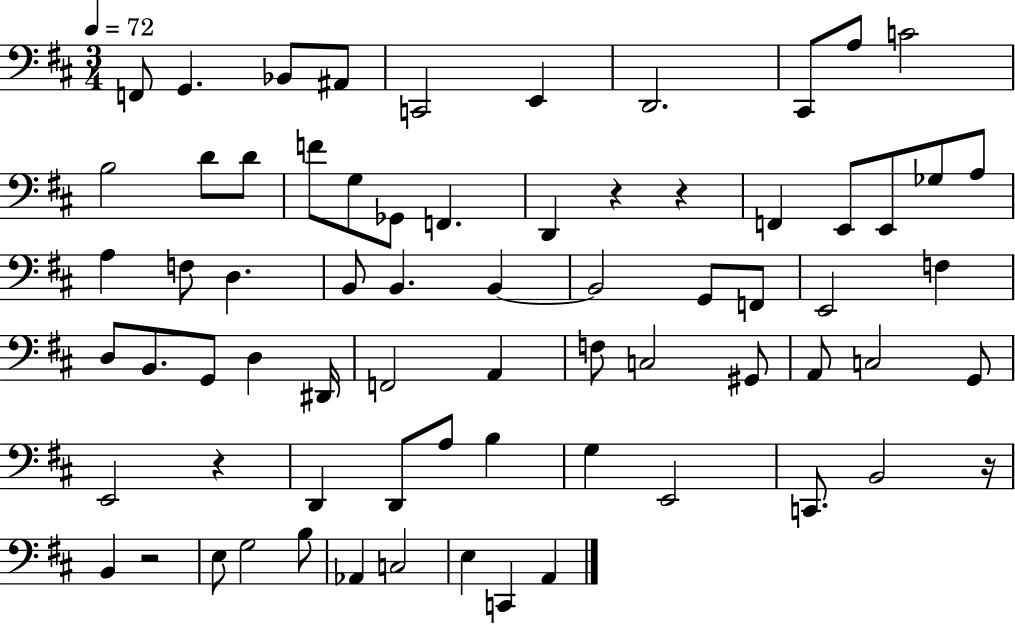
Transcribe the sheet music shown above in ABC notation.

X:1
T:
M:3/4
L:1/8
Q:1/4=72
K:D clef=bass
=F,, G,,3 _B,, ^A,, | =C,,4 E,,2 | D,,6 | C,, A, =C4 |
B,4 D D | =F G, _G,, =F,,3 | D,,2 z2 z2 | =F,,2 E,, E,, _G, A, |
A,2 =F, D,3 | B,, B,,3 B,,2- | B,,4 G,, =F,, | E,,4 =F,2 |
D, B,,3/2 G,, D,2 ^D,,/2 | =F,,4 A,,2 | =F, =C,4 ^G,, | A,, =C,4 G,, |
E,,4 z2 | D,,2 D,, A, B,2 | G,2 E,,4 | =C,,3/2 B,,4 z/2 |
B,,2 z4 | E, G,4 B, | _A,,2 =C,4 | E,2 =C,,2 A,,2 |]